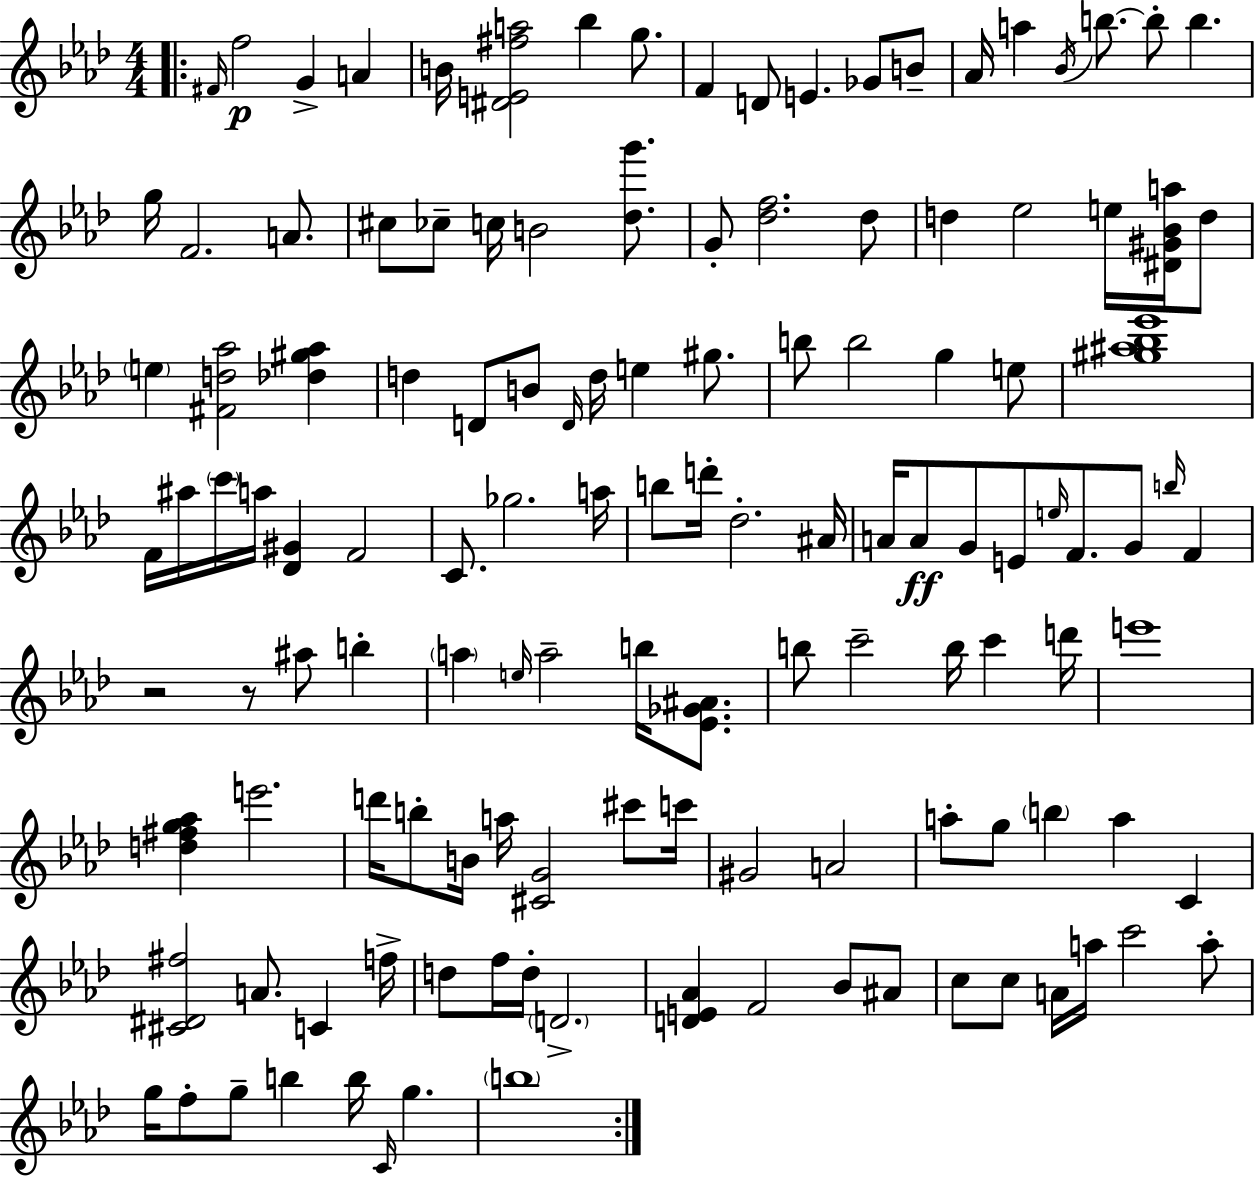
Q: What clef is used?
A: treble